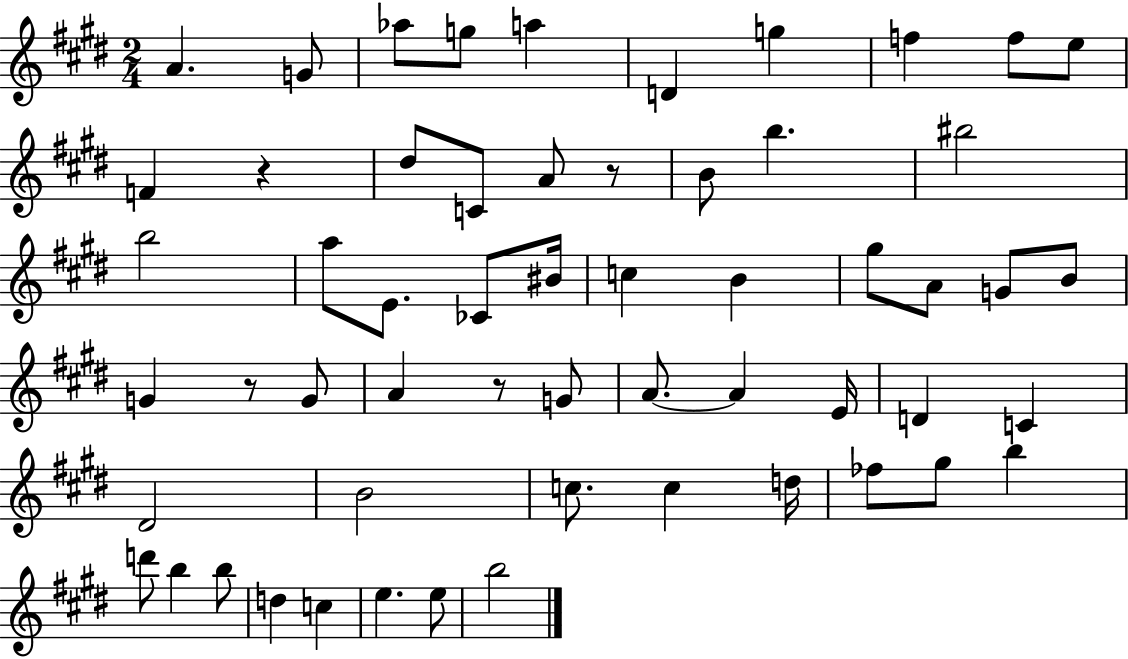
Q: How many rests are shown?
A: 4